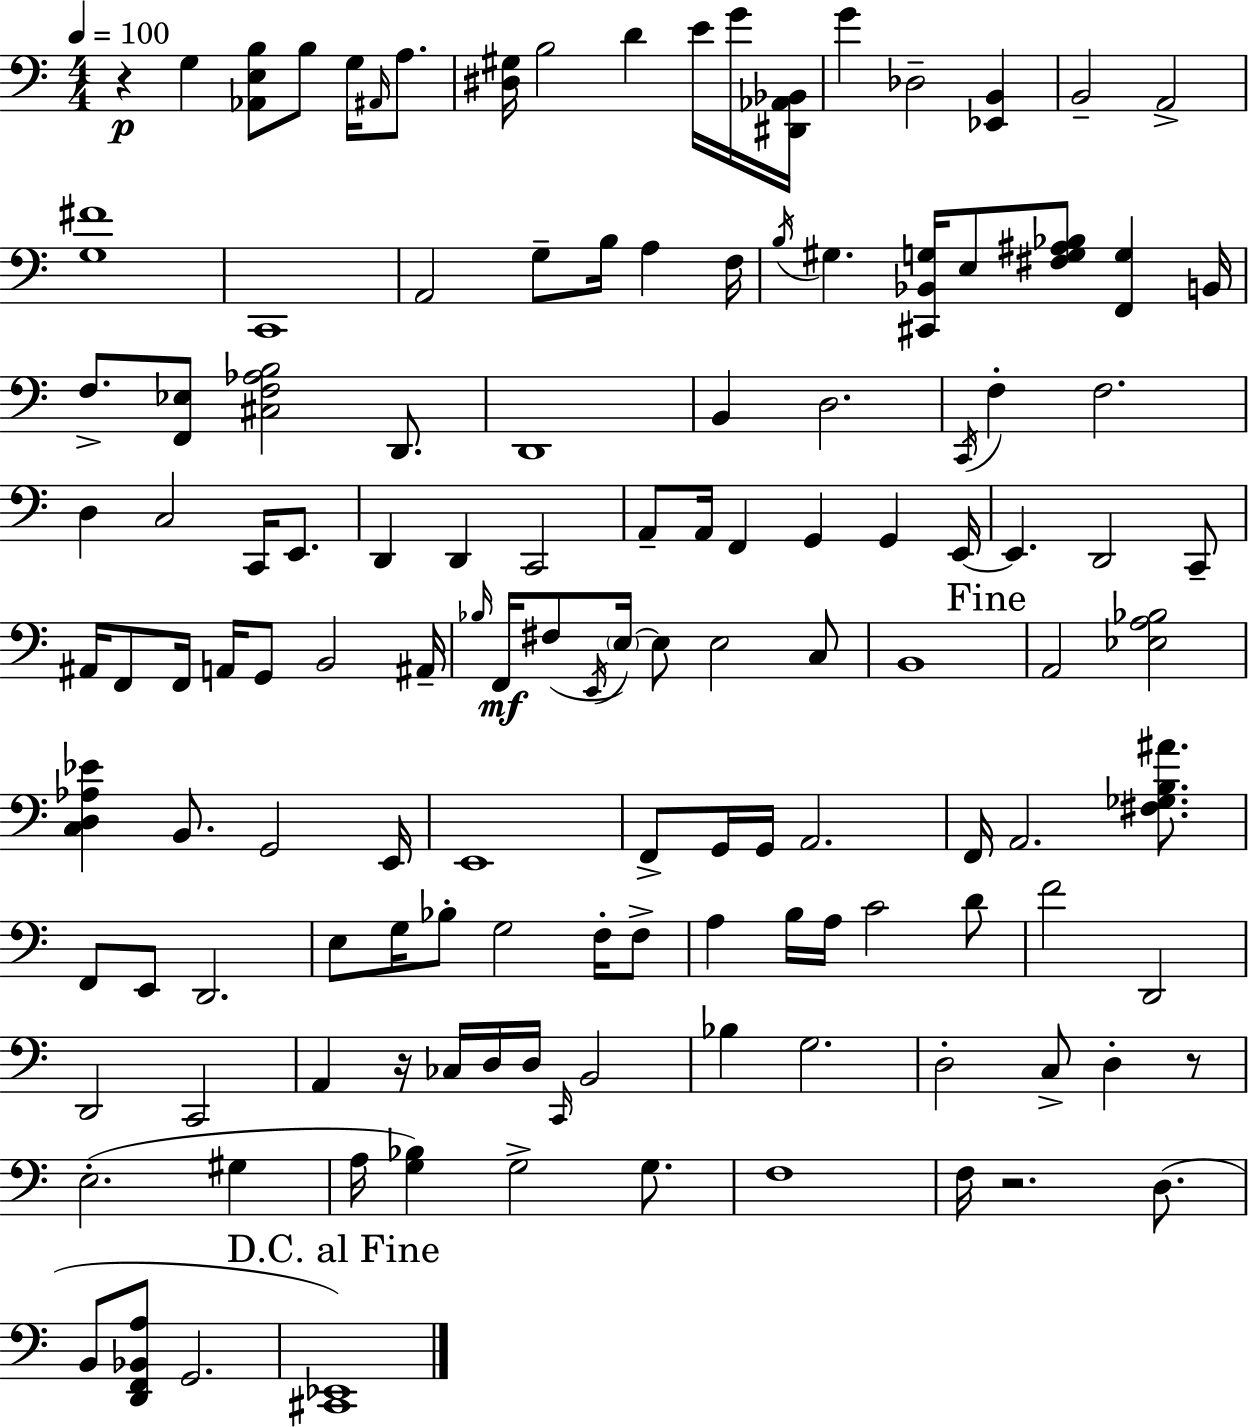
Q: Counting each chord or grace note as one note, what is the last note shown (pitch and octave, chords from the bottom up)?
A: [C#2,Eb2]